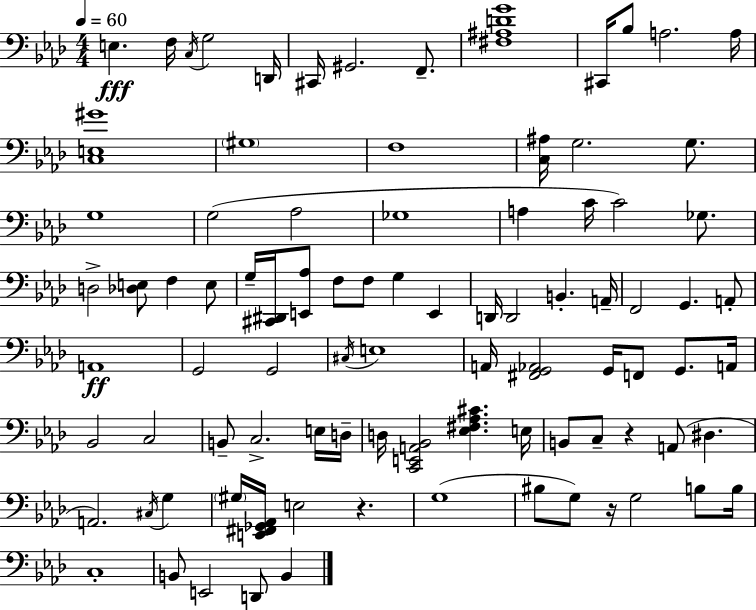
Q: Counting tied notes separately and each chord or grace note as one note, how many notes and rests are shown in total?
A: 90